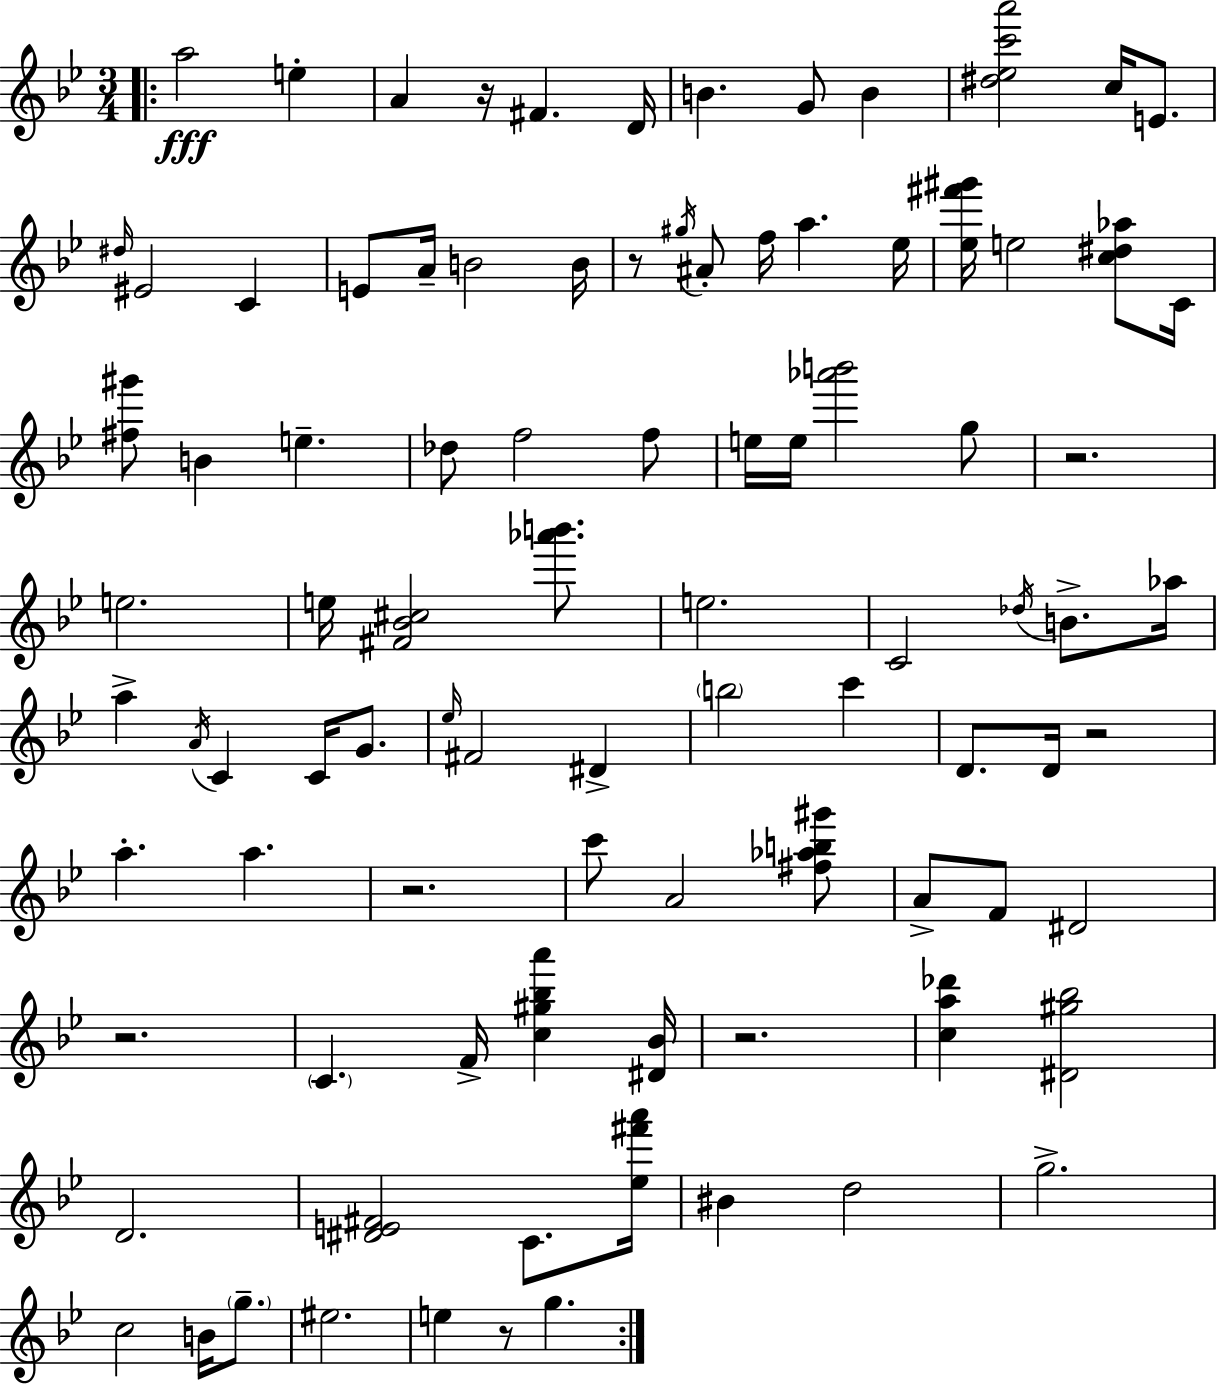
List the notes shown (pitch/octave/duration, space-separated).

A5/h E5/q A4/q R/s F#4/q. D4/s B4/q. G4/e B4/q [D#5,Eb5,C6,A6]/h C5/s E4/e. {D#5/s} E#4/h C4/q E4/e A4/s B4/h B4/s R/e {G#5/s} A#4/e F5/s A5/q. Eb5/s [Eb5,F#6,G#6]/s E5/h [C5,D#5,Ab5]/e C4/s [F#5,G#6]/e B4/q E5/q. Db5/e F5/h F5/e E5/s E5/s [Ab6,B6]/h G5/e R/h. E5/h. E5/s [F#4,Bb4,C#5]/h [Ab6,B6]/e. E5/h. C4/h {Db5/s} B4/e. Ab5/s A5/q {A4/s} C4/q C4/s G4/e. {Eb5/s} F#4/h D#4/q B5/h C6/q D4/e. D4/s R/h A5/q. A5/q. R/h. C6/e A4/h [F#5,Ab5,B5,G#6]/e A4/e F4/e D#4/h R/h. C4/q. F4/s [C5,G#5,Bb5,A6]/q [D#4,Bb4]/s R/h. [C5,A5,Db6]/q [D#4,G#5,Bb5]/h D4/h. [D#4,E4,F#4]/h C4/e. [Eb5,F#6,A6]/s B#4/q D5/h G5/h. C5/h B4/s G5/e. E#5/h. E5/q R/e G5/q.